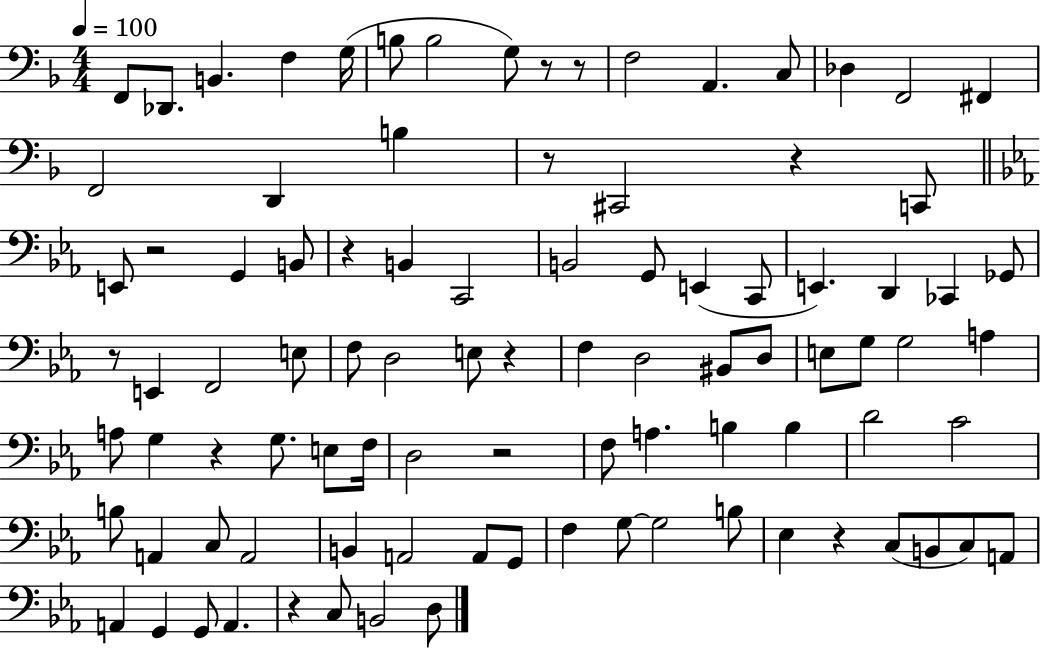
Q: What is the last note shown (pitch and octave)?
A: D3